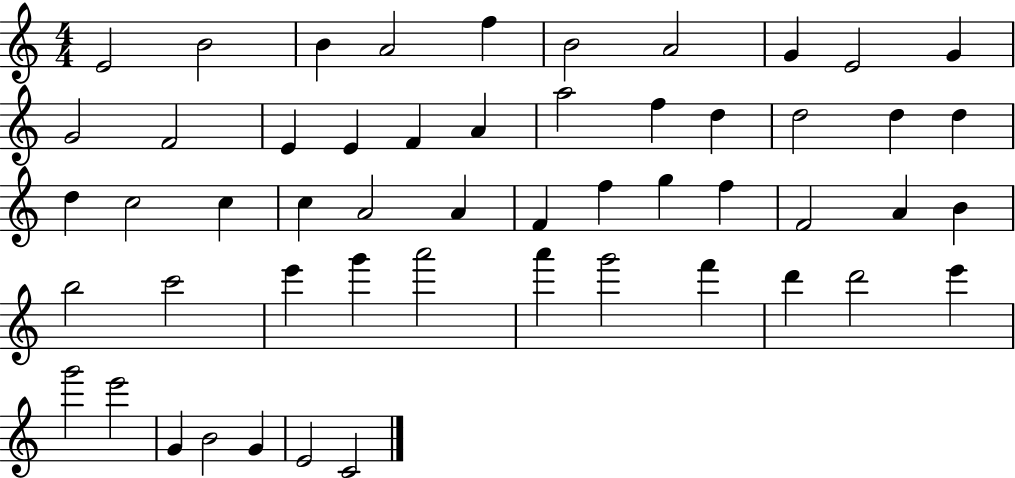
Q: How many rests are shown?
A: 0